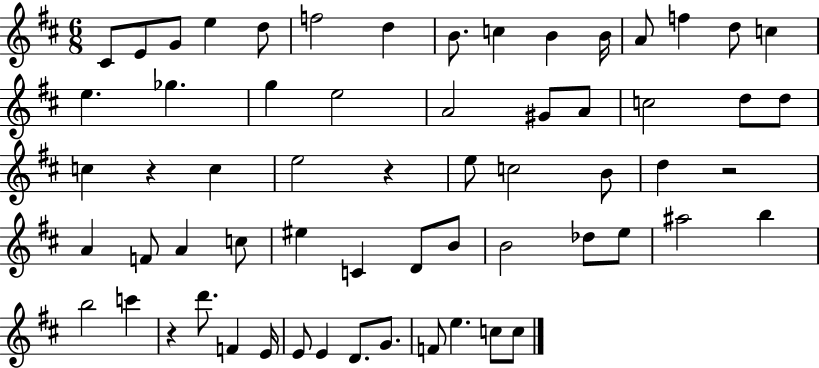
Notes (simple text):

C#4/e E4/e G4/e E5/q D5/e F5/h D5/q B4/e. C5/q B4/q B4/s A4/e F5/q D5/e C5/q E5/q. Gb5/q. G5/q E5/h A4/h G#4/e A4/e C5/h D5/e D5/e C5/q R/q C5/q E5/h R/q E5/e C5/h B4/e D5/q R/h A4/q F4/e A4/q C5/e E#5/q C4/q D4/e B4/e B4/h Db5/e E5/e A#5/h B5/q B5/h C6/q R/q D6/e. F4/q E4/s E4/e E4/q D4/e. G4/e. F4/e E5/q. C5/e C5/e